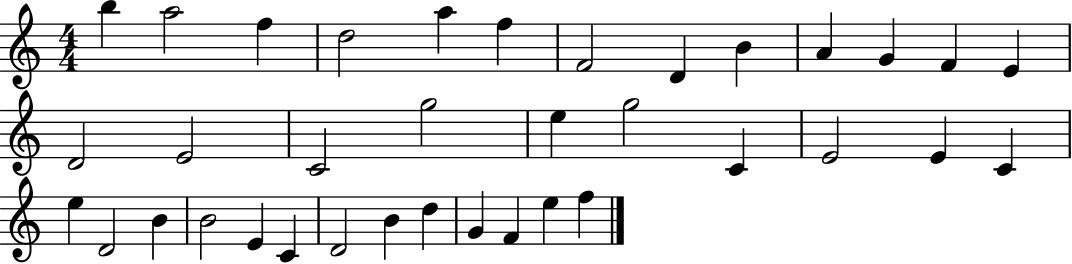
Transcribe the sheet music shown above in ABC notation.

X:1
T:
M:4/4
L:1/8
K:C
b2 a4 f2 | d4 a2 f2 | F4 D2 B2 | A2 G2 F2 E2 |
D4 E4 | C4 g4 | e2 g4 C2 | E4 E2 C2 |
e2 D4 B2 | B4 E2 C2 | D4 B2 d2 | G2 F2 e2 f2 |]